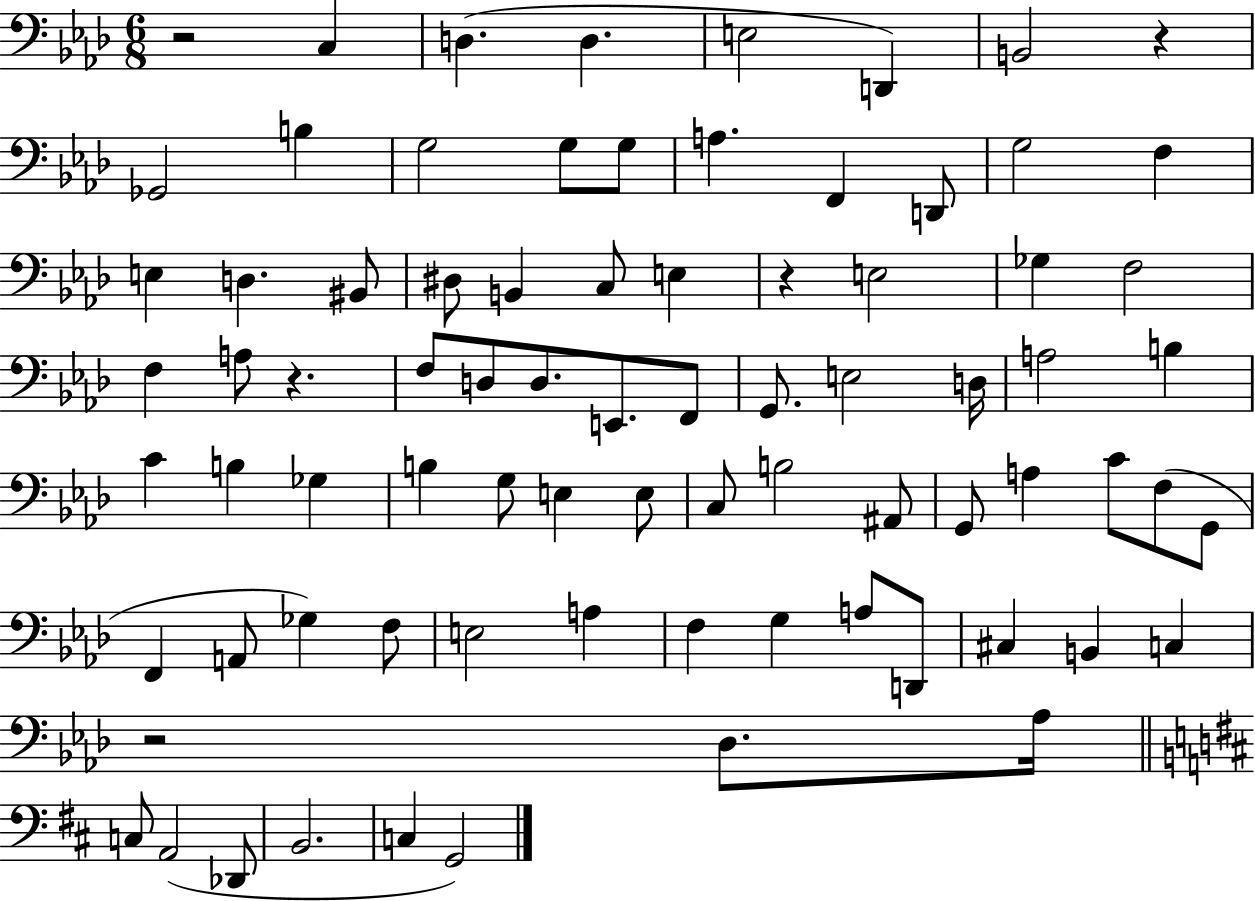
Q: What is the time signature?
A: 6/8